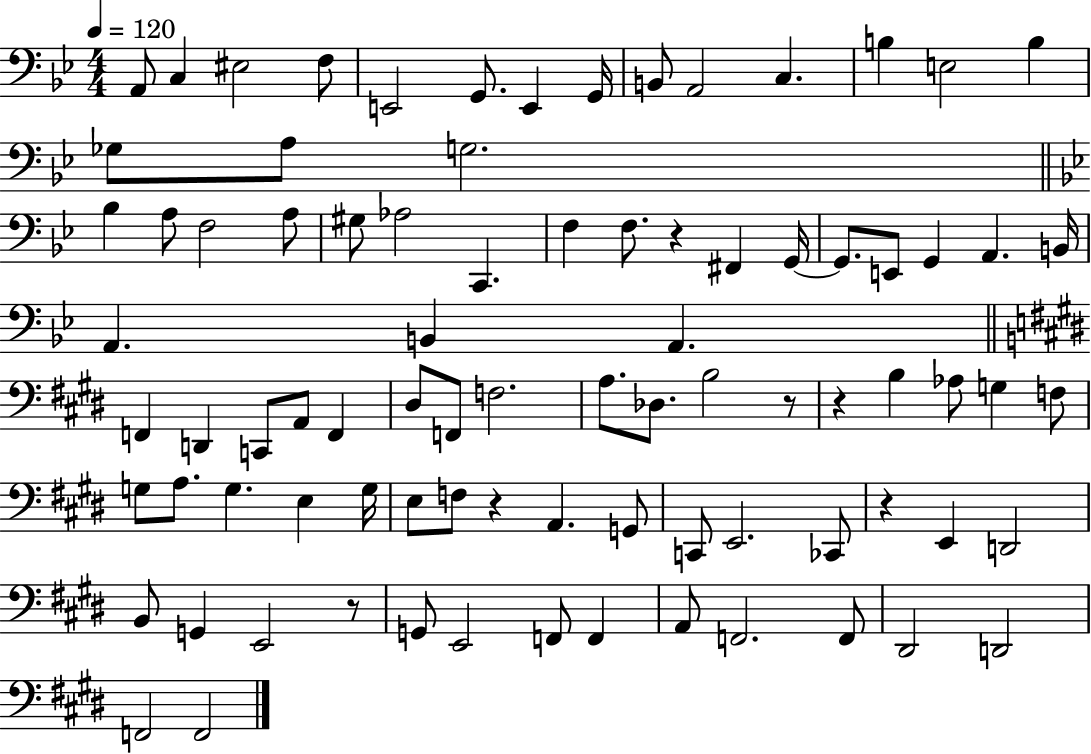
{
  \clef bass
  \numericTimeSignature
  \time 4/4
  \key bes \major
  \tempo 4 = 120
  a,8 c4 eis2 f8 | e,2 g,8. e,4 g,16 | b,8 a,2 c4. | b4 e2 b4 | \break ges8 a8 g2. | \bar "||" \break \key bes \major bes4 a8 f2 a8 | gis8 aes2 c,4. | f4 f8. r4 fis,4 g,16~ | g,8. e,8 g,4 a,4. b,16 | \break a,4. b,4 a,4. | \bar "||" \break \key e \major f,4 d,4 c,8 a,8 f,4 | dis8 f,8 f2. | a8. des8. b2 r8 | r4 b4 aes8 g4 f8 | \break g8 a8. g4. e4 g16 | e8 f8 r4 a,4. g,8 | c,8 e,2. ces,8 | r4 e,4 d,2 | \break b,8 g,4 e,2 r8 | g,8 e,2 f,8 f,4 | a,8 f,2. f,8 | dis,2 d,2 | \break f,2 f,2 | \bar "|."
}